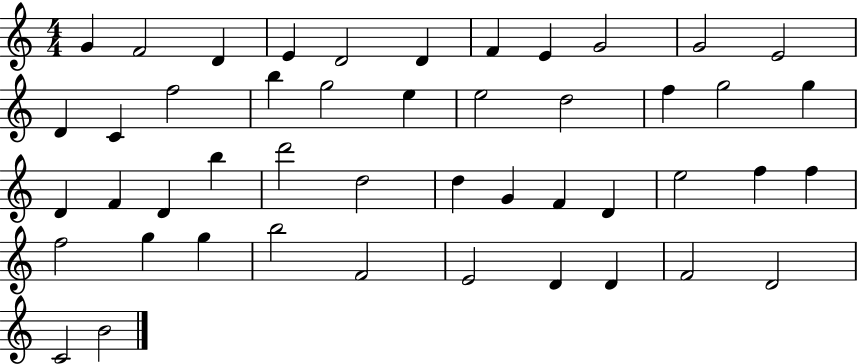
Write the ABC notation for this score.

X:1
T:
M:4/4
L:1/8
K:C
G2 F4 D2 | E2 D4 D2 | F2 E2 G4 | G4 E4 |
D2 C2 f4 | b2 g4 e2 | e4 d4 | f2 g4 g2 |
D2 F2 D2 b2 | d'4 d4 | d2 G2 F2 D2 | e4 f2 f2 |
f4 g2 g2 | b4 F4 | E4 D2 D2 | F4 D4 |
C4 B4 |]